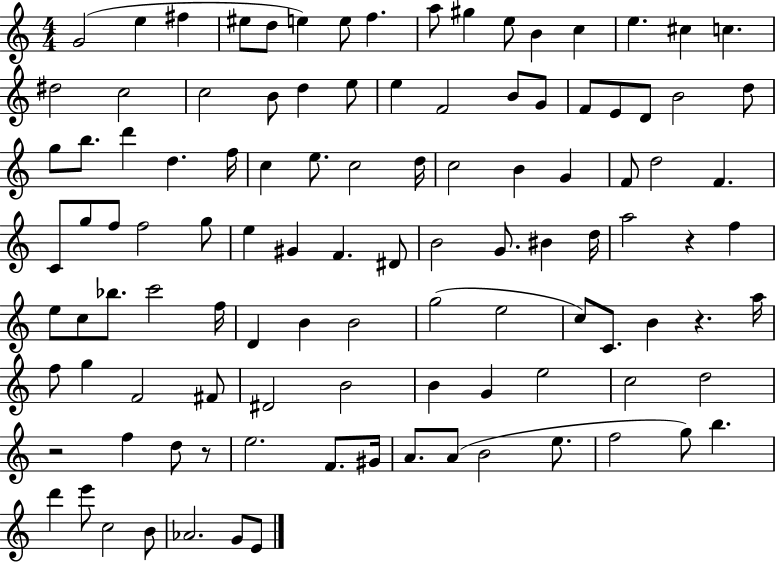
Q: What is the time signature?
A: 4/4